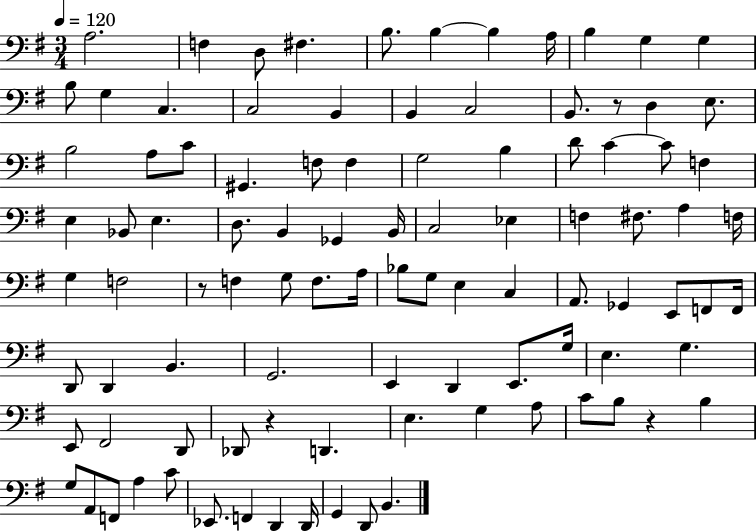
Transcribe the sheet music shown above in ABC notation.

X:1
T:
M:3/4
L:1/8
Q:1/4=120
K:G clef=bass
A,6 | =F,2 D, ^F,3 | B,3/2 B,2- B,2 A,/2 | B,2 G,2 G,2 |
B, G,2 C,3 | C,4 B,,2 | B,,2 C,4 | B,,3/2 z D,2 E,3/2 |
B,4 A, C | ^G,,3 =F, =F,2 | G,4 B,2 | D C2- C =F,2 |
E,2 _B,, E,3 | D,3/2 B,,2 _G,,2 B,,/2 | C,4 _E,2 | =F,2 ^F,3/2 A,2 =F,/2 |
G,2 =F,4 | z =F,2 G, =F,3/2 A,/2 | _B, G, E,2 C,2 | A,,3/2 _G,,2 E,, =F,, =F,,/2 |
D,, D,,2 B,,3 | G,,6 | E,,2 D,,2 E,,3/2 G,/2 | E,3 G,3 |
E,, F,,4 D,, | _D,, z2 =D,,3 | E,3 G,2 A, | C B, z2 B,2 |
G, A,, =F,, A,2 C | _E,,3/2 =F,,2 D,,2 D,,/2 | G,,2 D,, B,,3 |]